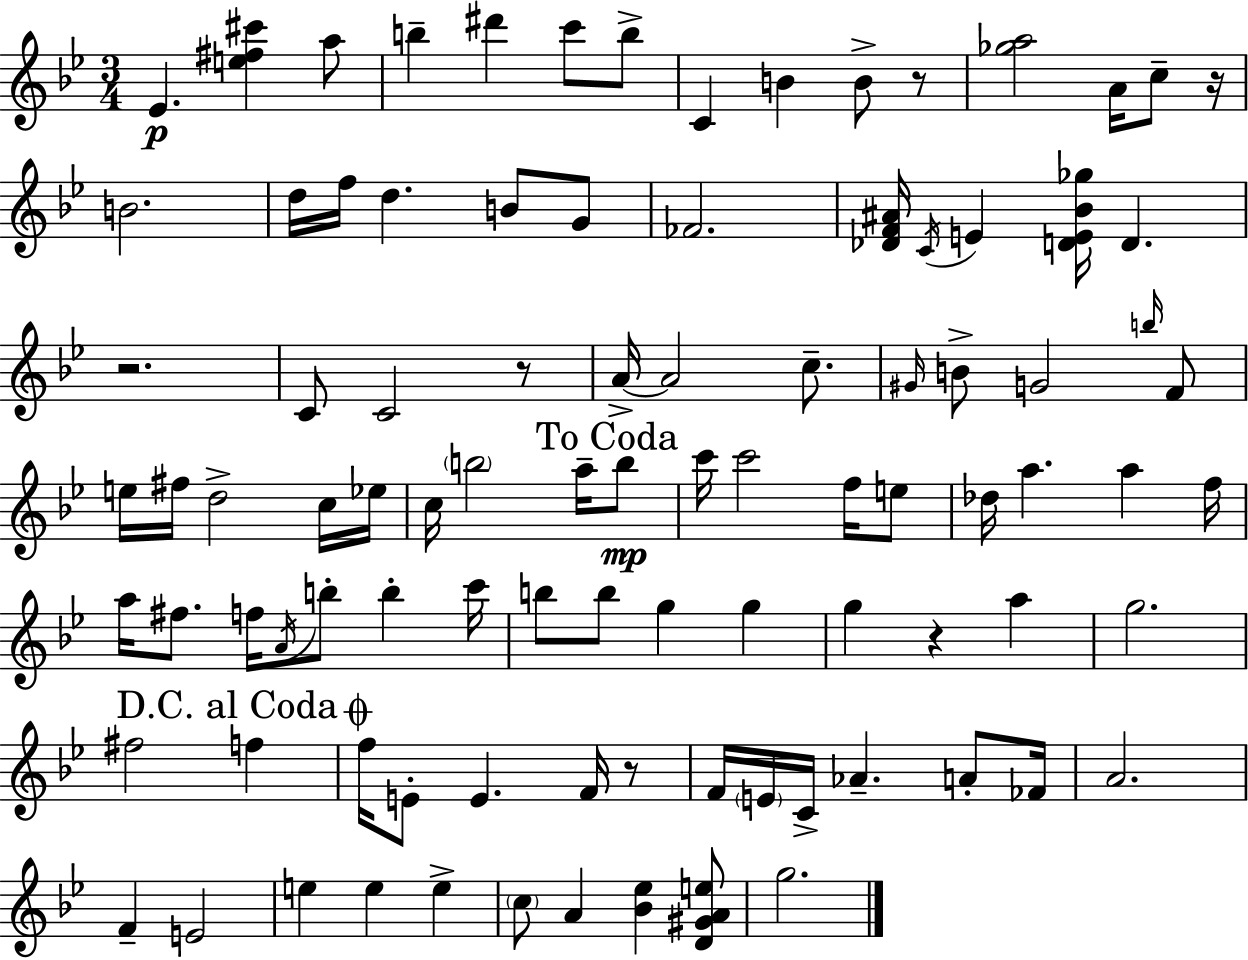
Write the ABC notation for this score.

X:1
T:
M:3/4
L:1/8
K:Gm
!p!E3 [=e^f^c']2 a | !tenuto!=b2 ^d'2 c' !accent!=b | C2 =B2 !accent!=B z | [_ga]4 A/2 !tenuto!c z/2 |
=B6 | d/2 f/2 d3 =B G | _F6 | [_DF^A]/2 {/C/2} =E2 [=D=EB_g]/2 =D3 |
z6 | C C4 z | !accent!A/2- A4 !tenuto!c3/2 | {^G/2} !accent!=B =G4 {=b/2} F |
=e/2 ^f/2 !accent!d4 c/2 _e/2 | c/2 =b4 !tenuto!a/2 !mp!=b "^To Coda"| c'/2 c'4 f/2 =e | _d/2 a3 a2 f/2 |
a/2 ^f3/2 =f/2 {/A/2} .=b .=b2 c'/2 | =b =b g2 g2 | g2 z2 a2 | g6 |
^f4 =f2 "^D.C. al Coda"| !coda!f/2 .=E =E3 F/2 z | F/2 =E/2 !accent!C/2 !tenuto!_A3 .=A _F/2 | A6 |
!tenuto!F2 =E4 | =e2 =e2 !accent!=e2 | c A2 [Be]2 [D^GA=e] | g6 |]